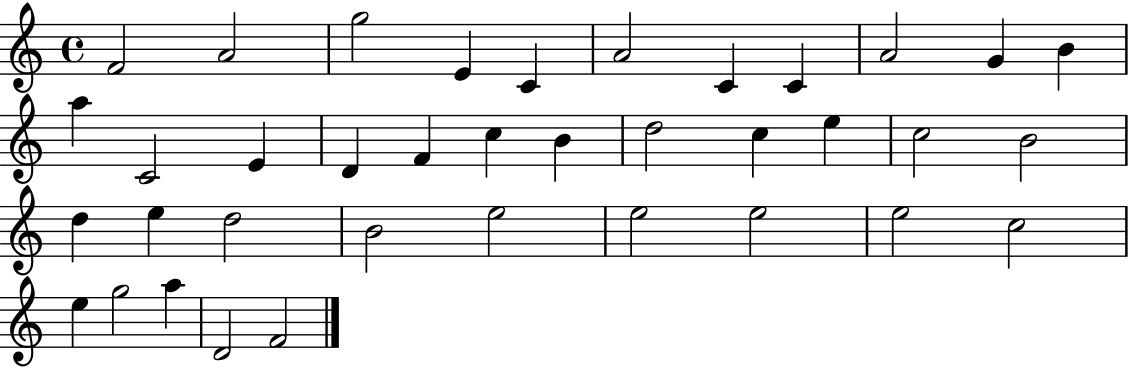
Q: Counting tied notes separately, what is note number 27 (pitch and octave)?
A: B4